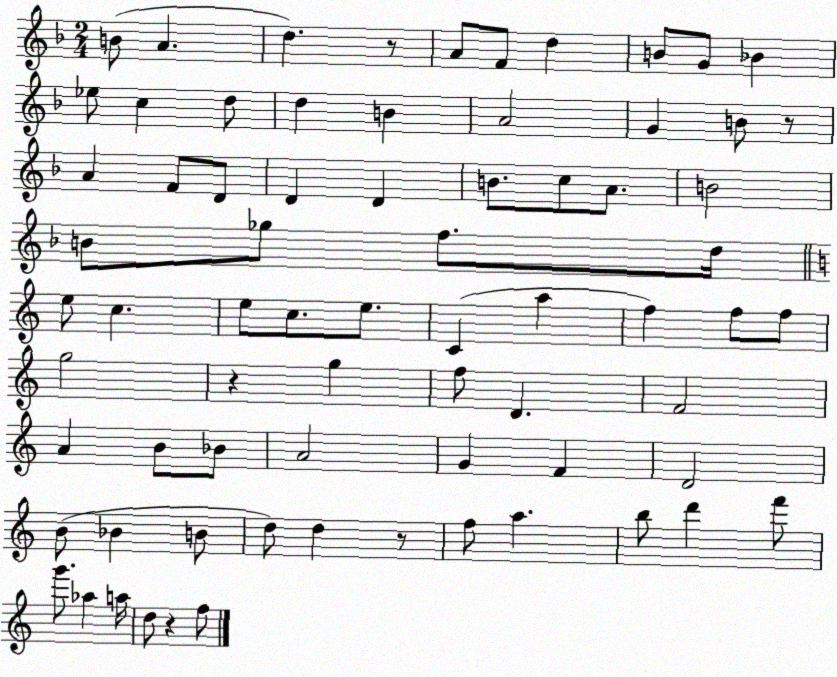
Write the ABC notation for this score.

X:1
T:
M:2/4
L:1/8
K:F
(=B A3 | d3) z | A F d2 | =B G _B2 |
_e c2 d | d2 =B2 | A4 | G2 =B z |
A2 F D | D2 D2 | =B3/2 c A3/2 | =B4 |
=B _g f3/2 d/2 ||
K:C
e c3 | e c3/2 e3/2 | (C2 a2 | f2) f f |
g4 | z2 g2 | f D3 | F4 |
A2 B _B | A4 | G2 F2 | D4 |
(B _B2 =B | d) d2 z | f a3 | b d'2 f' |
g'3/2 _a2 =a/2 | d z2 f |]